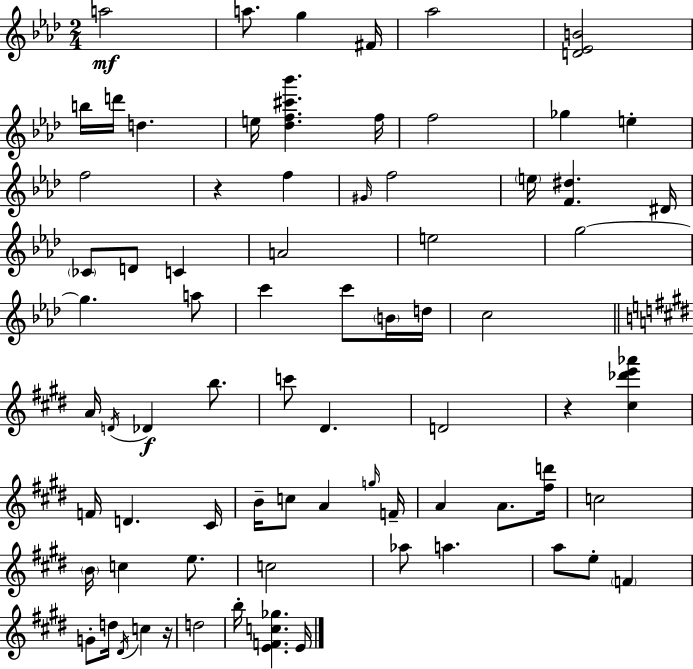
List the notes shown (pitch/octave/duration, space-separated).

A5/h A5/e. G5/q F#4/s Ab5/h [D4,Eb4,B4]/h B5/s D6/s D5/q. E5/s [Db5,F5,C#6,Bb6]/q. F5/s F5/h Gb5/q E5/q F5/h R/q F5/q {G#4/s} F5/h E5/s [F4,D#5]/q. D#4/s Cb4/e D4/e C4/q A4/h E5/h G5/h G5/q. A5/e C6/q C6/e B4/s D5/s C5/h A4/s {D4/s} Db4/q B5/e. C6/e D#4/q. D4/h R/q [C#5,Db6,E6,Ab6]/q F4/s D4/q. C#4/s B4/s C5/e A4/q {G5/s} F4/s A4/q A4/e. [F#5,D6]/s C5/h B4/s C5/q E5/e. C5/h Ab5/e A5/q. A5/e E5/e F4/q G4/e D5/s {D#4/s} C5/q R/s D5/h B5/s [E4,F4,C5,Gb5]/q. E4/s